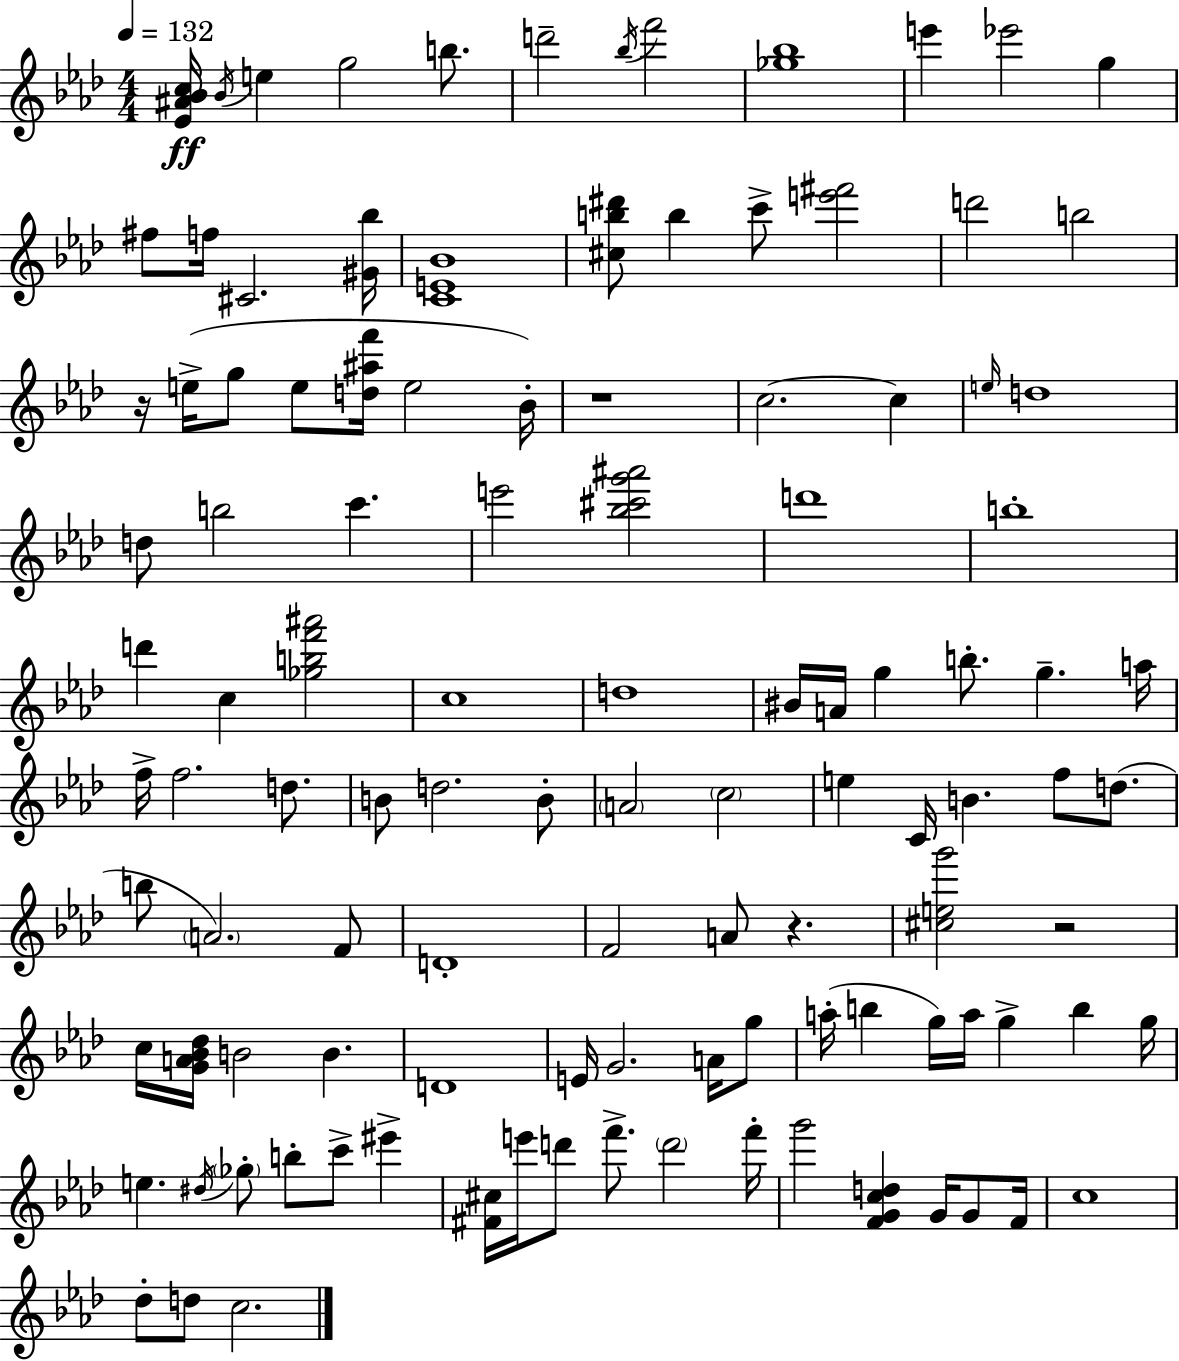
X:1
T:
M:4/4
L:1/8
Q:1/4=132
K:Ab
!ff![E^ABc]/2 {/B/2} =e2 g4 =b3/2 | !tenuto!=d'4 {/b/2} f'4 | [_gb]8 | =e'2 _e'4 g2 |
^f =f/2 ^C6 [^Gb]/2 | [C=EB]8 | [^c=b^d'] =b2 !accent!=c' [=e'^f']4 | =d'4 =b4 |
z/2 (!accent!=e/2 g =e [=d^af']/2 =e4 .B/2) | z8 | c6- c2 | {=e/2} =d8 |
=d =b4 c'3 | =e'4 [b^c'g'^a']4 | =d'8 | .=b8 |
=d'2 c2 [_g=bf'^a']4 | c8 | =d8 | ^B/2 =A/2 g2 .=b3/2 !tenuto!g3 =a/2 |
!accent!f/2 f6 =d3/2 | =B =d6 .=B | =A4 c4 | =e2 C/2 =B3 f (=d3/2 |
=b =A6) F | .=D8 | F4 =A z3 | [^c=eg']4 z4 |
c/2 [G=ABd]/2 =B4 =B3 | =D8 | =E/2 G6 =A/2 g | (.=a/2 =b2 g/2) =a/2 !accent!g2 =b2 g/2 |
=e3 {/^d/2} ._g .=b !accent!c' !accent!^e'2 | [^F^c]/2 =e'/2 =d' !accent!=f'3/2 =d'4 .=f'/2 | g'4 [FGc=d]2 G/2 G F/2 | c8 |
.d =d c6 |]